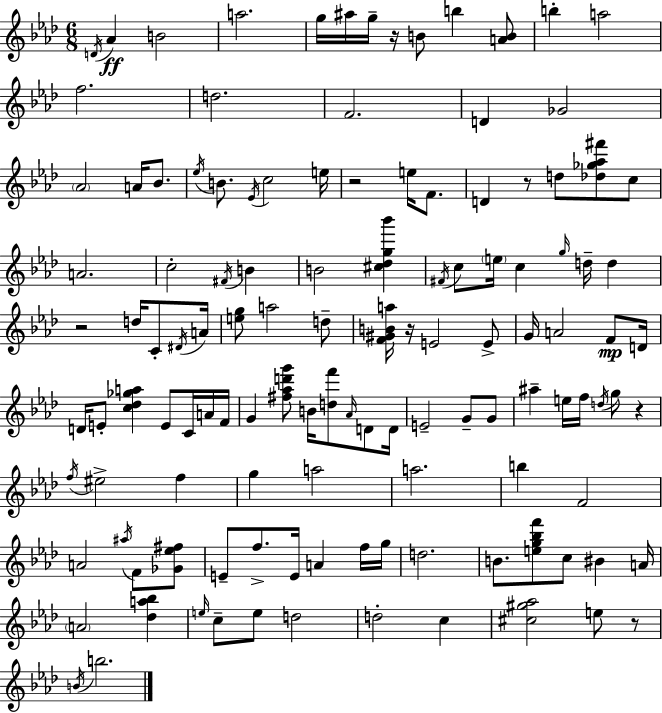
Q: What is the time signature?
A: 6/8